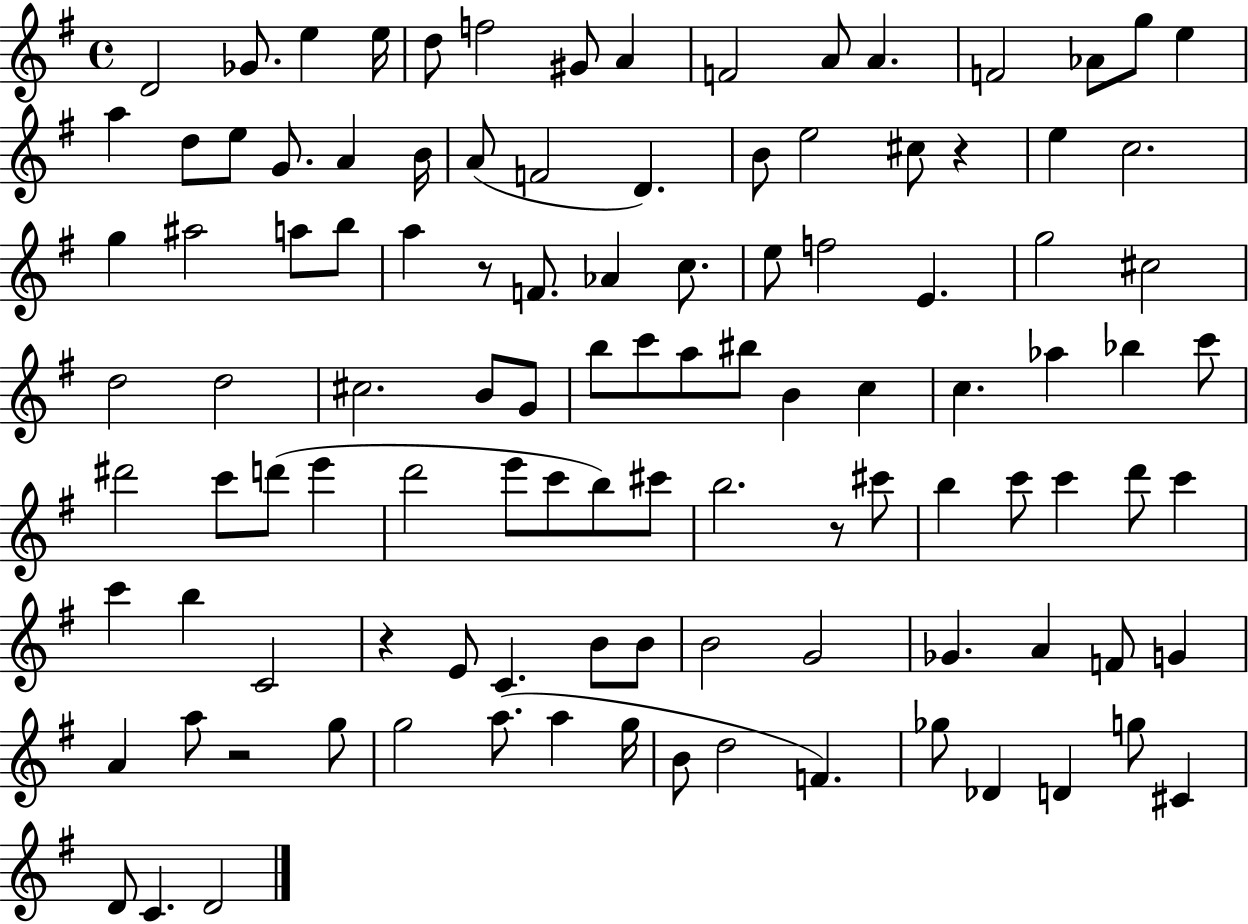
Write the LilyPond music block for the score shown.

{
  \clef treble
  \time 4/4
  \defaultTimeSignature
  \key g \major
  d'2 ges'8. e''4 e''16 | d''8 f''2 gis'8 a'4 | f'2 a'8 a'4. | f'2 aes'8 g''8 e''4 | \break a''4 d''8 e''8 g'8. a'4 b'16 | a'8( f'2 d'4.) | b'8 e''2 cis''8 r4 | e''4 c''2. | \break g''4 ais''2 a''8 b''8 | a''4 r8 f'8. aes'4 c''8. | e''8 f''2 e'4. | g''2 cis''2 | \break d''2 d''2 | cis''2. b'8 g'8 | b''8 c'''8 a''8 bis''8 b'4 c''4 | c''4. aes''4 bes''4 c'''8 | \break dis'''2 c'''8 d'''8( e'''4 | d'''2 e'''8 c'''8 b''8) cis'''8 | b''2. r8 cis'''8 | b''4 c'''8 c'''4 d'''8 c'''4 | \break c'''4 b''4 c'2 | r4 e'8 c'4. b'8 b'8 | b'2 g'2 | ges'4. a'4 f'8 g'4 | \break a'4 a''8 r2 g''8 | g''2 a''8.( a''4 g''16 | b'8 d''2 f'4.) | ges''8 des'4 d'4 g''8 cis'4 | \break d'8 c'4. d'2 | \bar "|."
}